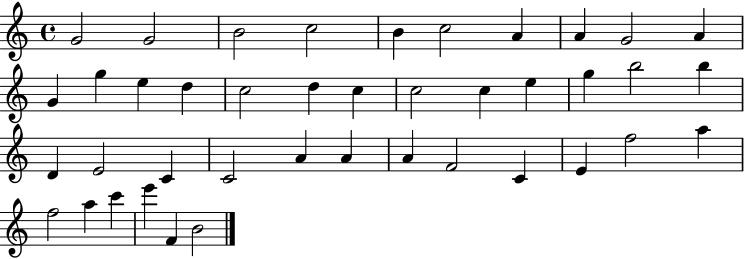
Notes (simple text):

G4/h G4/h B4/h C5/h B4/q C5/h A4/q A4/q G4/h A4/q G4/q G5/q E5/q D5/q C5/h D5/q C5/q C5/h C5/q E5/q G5/q B5/h B5/q D4/q E4/h C4/q C4/h A4/q A4/q A4/q F4/h C4/q E4/q F5/h A5/q F5/h A5/q C6/q E6/q F4/q B4/h